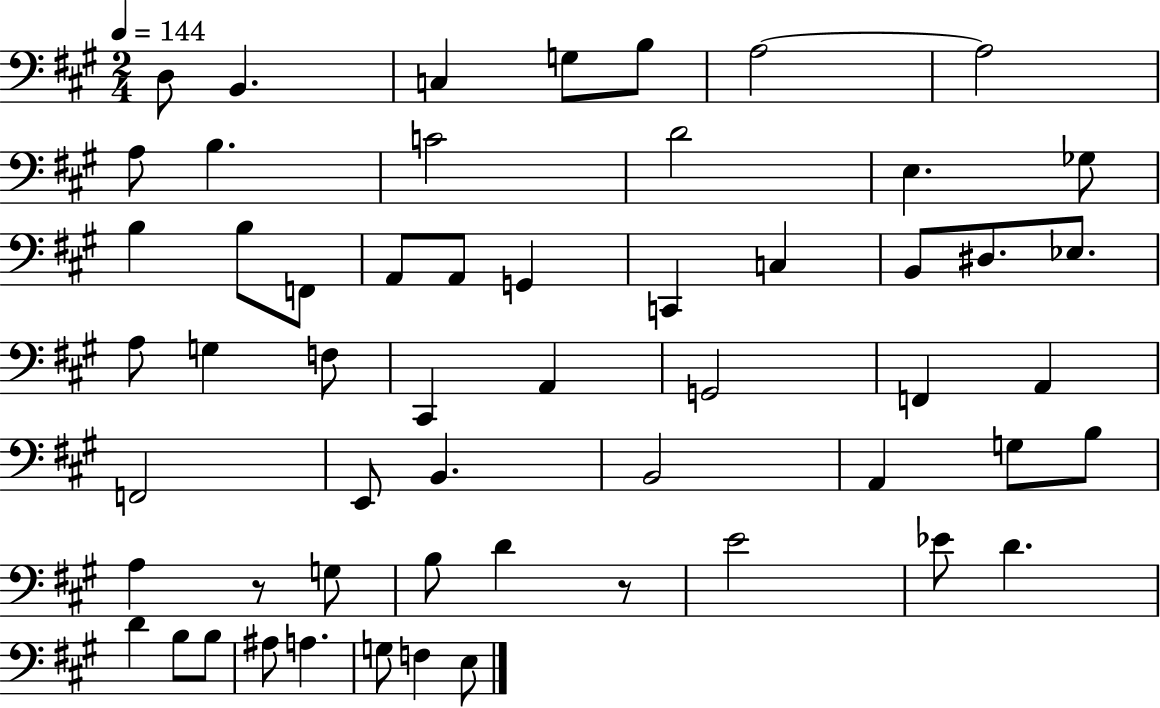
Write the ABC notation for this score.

X:1
T:
M:2/4
L:1/8
Q:1/4=144
K:A clef=bass
D, B,,3 | =C,2 =G, B, | A,4- | A,4 |
A, B,3 | =C4 | D4 | E,3 _G, |
B,2 B, =F,, | A,, A,, =G,,2 | =C,,2 =C,2 | B,, ^D,3/2 _E,3/2 |
A, =G,2 =F, | C,,2 A,,2 | =G,,4 | =F,,2 A,,2 |
=F,,4 | E,, B,,3 | B,,4 | A,,2 =G, B, |
A,2 z =G, | B, D2 z | E4 | _E D3 |
D2 B, B, | ^A, =A,3 | =G, =F,2 E, |]